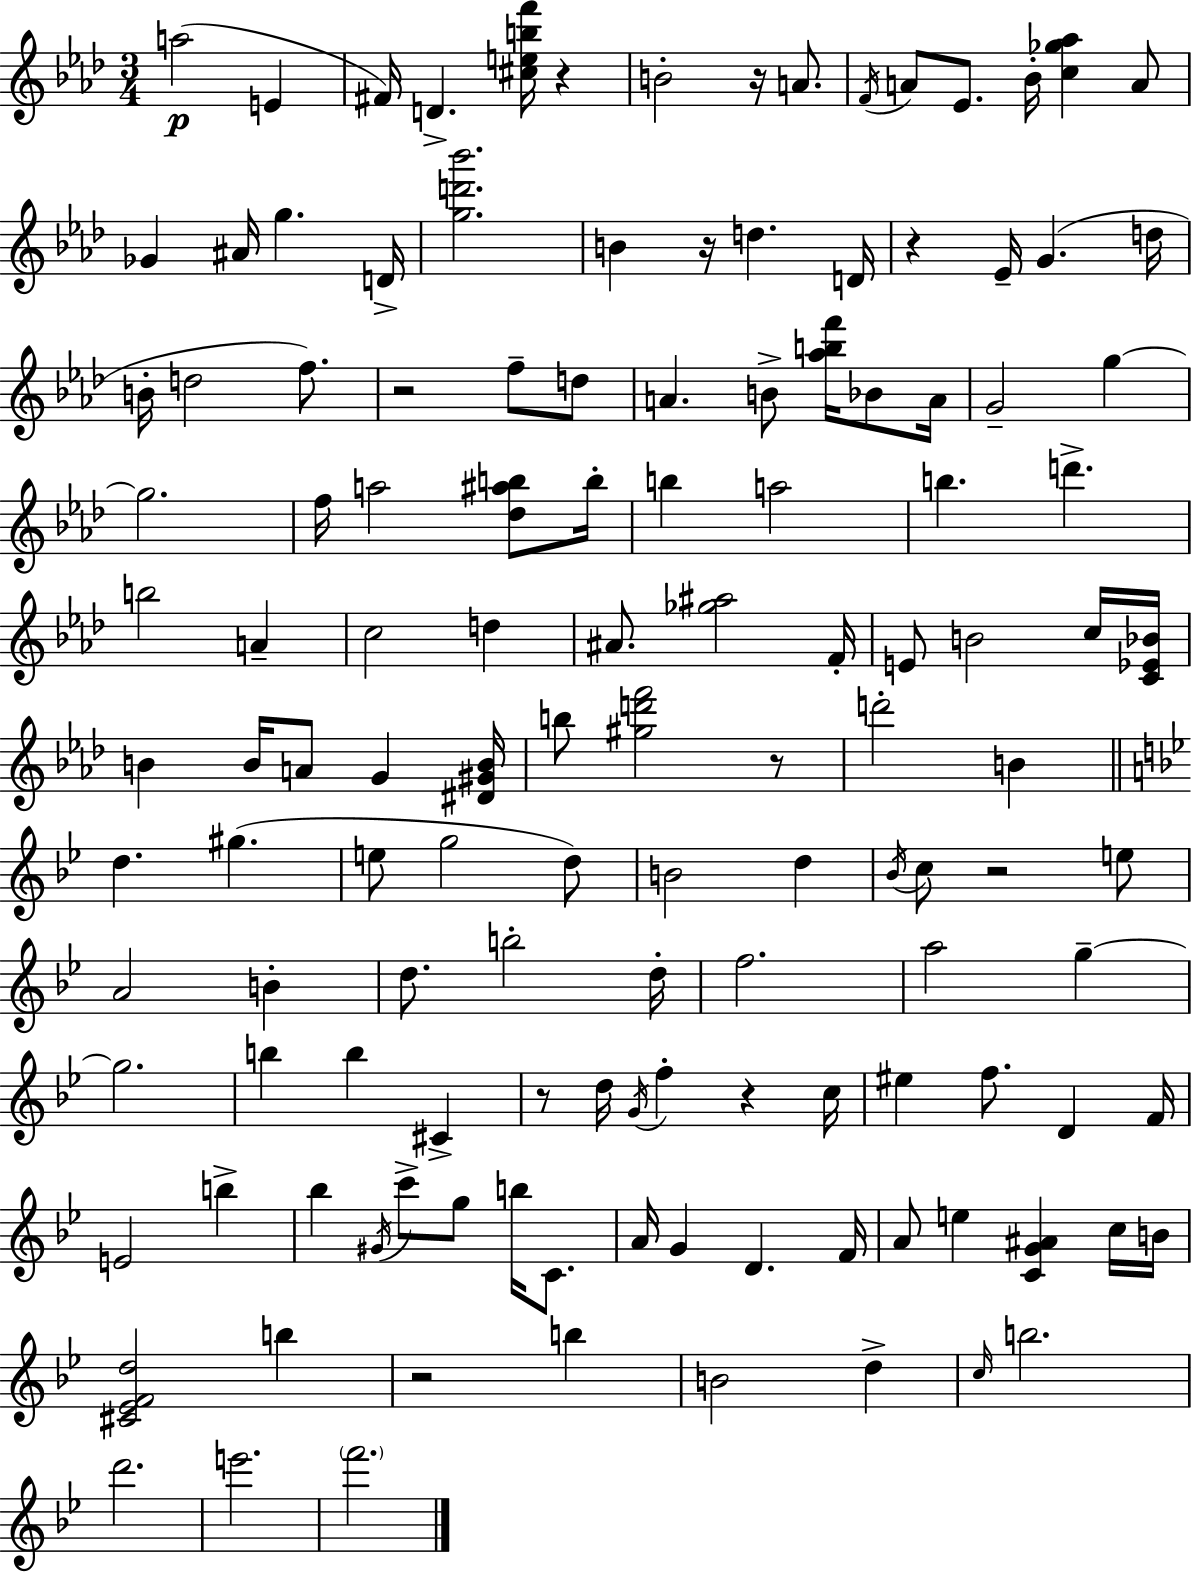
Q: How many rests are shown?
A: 10